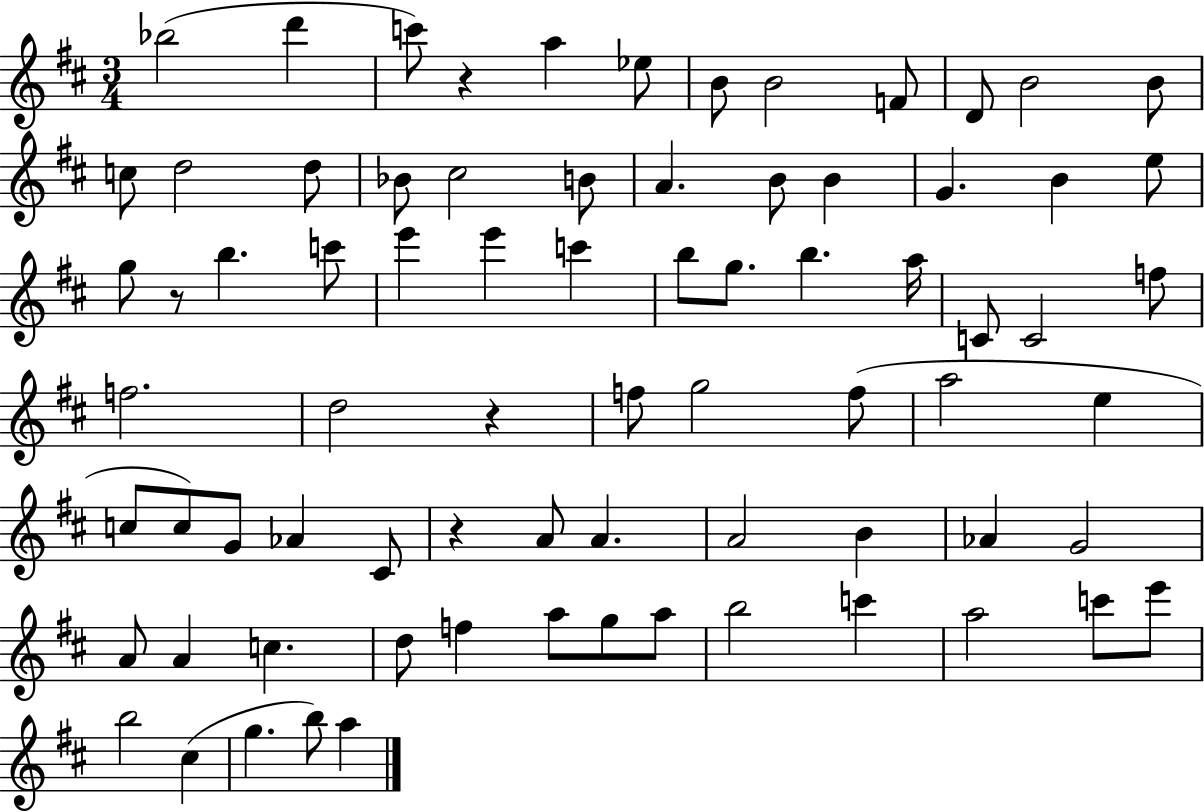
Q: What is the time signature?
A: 3/4